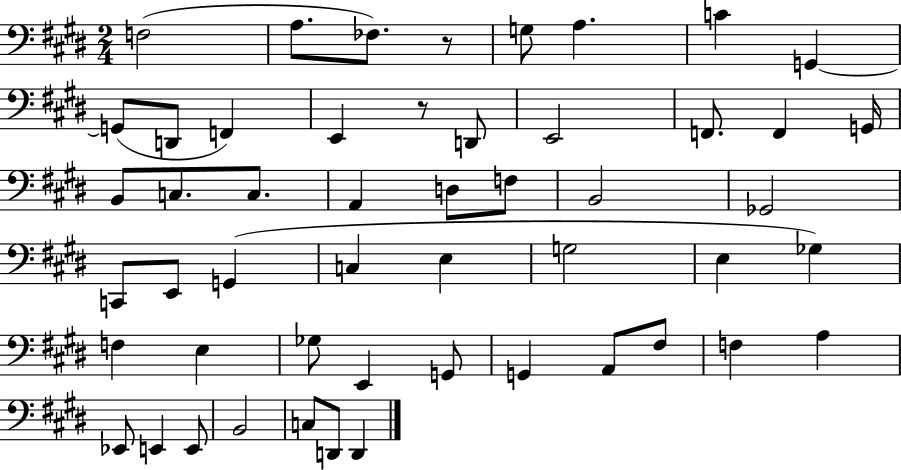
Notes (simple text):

F3/h A3/e. Fb3/e. R/e G3/e A3/q. C4/q G2/q G2/e D2/e F2/q E2/q R/e D2/e E2/h F2/e. F2/q G2/s B2/e C3/e. C3/e. A2/q D3/e F3/e B2/h Gb2/h C2/e E2/e G2/q C3/q E3/q G3/h E3/q Gb3/q F3/q E3/q Gb3/e E2/q G2/e G2/q A2/e F#3/e F3/q A3/q Eb2/e E2/q E2/e B2/h C3/e D2/e D2/q